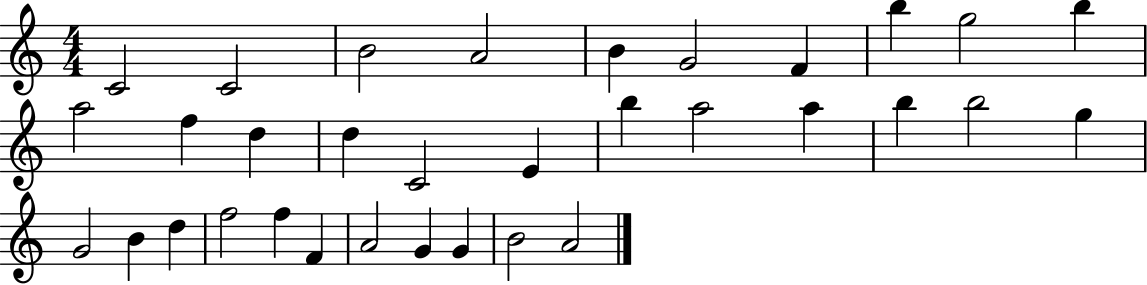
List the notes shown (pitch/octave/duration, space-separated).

C4/h C4/h B4/h A4/h B4/q G4/h F4/q B5/q G5/h B5/q A5/h F5/q D5/q D5/q C4/h E4/q B5/q A5/h A5/q B5/q B5/h G5/q G4/h B4/q D5/q F5/h F5/q F4/q A4/h G4/q G4/q B4/h A4/h